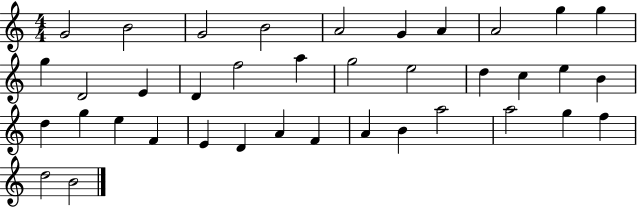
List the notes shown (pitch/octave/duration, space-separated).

G4/h B4/h G4/h B4/h A4/h G4/q A4/q A4/h G5/q G5/q G5/q D4/h E4/q D4/q F5/h A5/q G5/h E5/h D5/q C5/q E5/q B4/q D5/q G5/q E5/q F4/q E4/q D4/q A4/q F4/q A4/q B4/q A5/h A5/h G5/q F5/q D5/h B4/h